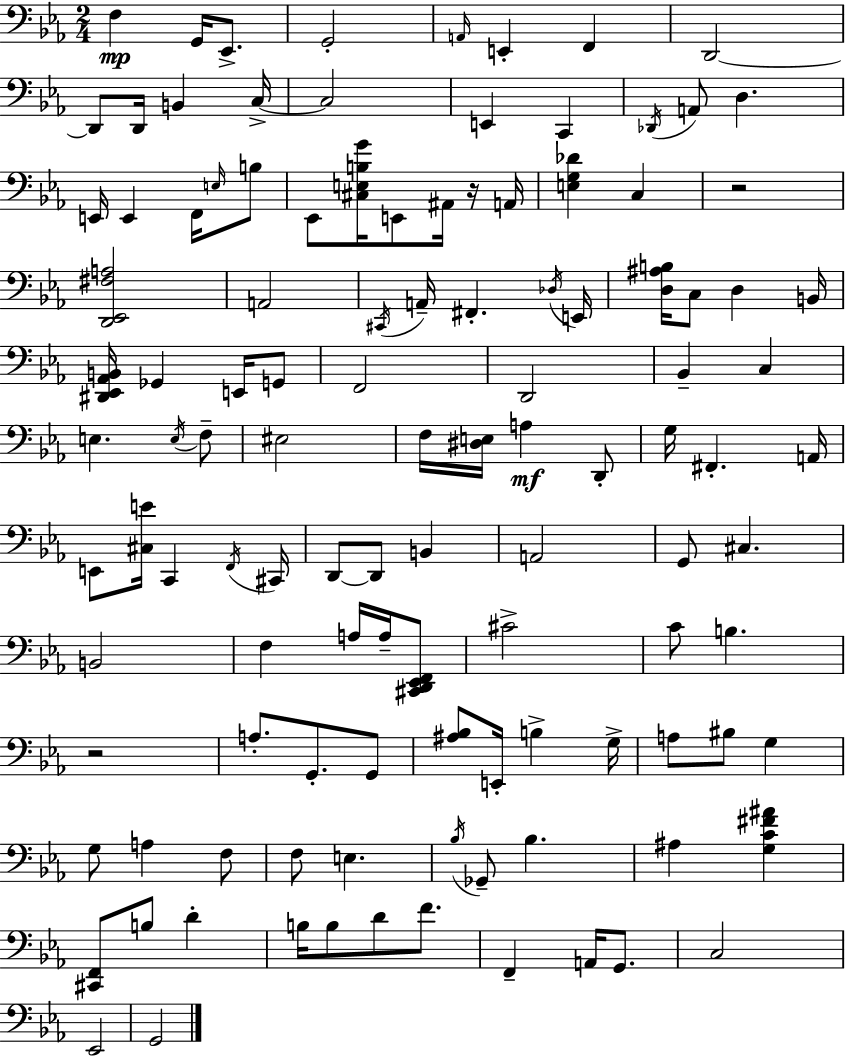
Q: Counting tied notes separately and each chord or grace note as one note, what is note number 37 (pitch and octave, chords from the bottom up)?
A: E2